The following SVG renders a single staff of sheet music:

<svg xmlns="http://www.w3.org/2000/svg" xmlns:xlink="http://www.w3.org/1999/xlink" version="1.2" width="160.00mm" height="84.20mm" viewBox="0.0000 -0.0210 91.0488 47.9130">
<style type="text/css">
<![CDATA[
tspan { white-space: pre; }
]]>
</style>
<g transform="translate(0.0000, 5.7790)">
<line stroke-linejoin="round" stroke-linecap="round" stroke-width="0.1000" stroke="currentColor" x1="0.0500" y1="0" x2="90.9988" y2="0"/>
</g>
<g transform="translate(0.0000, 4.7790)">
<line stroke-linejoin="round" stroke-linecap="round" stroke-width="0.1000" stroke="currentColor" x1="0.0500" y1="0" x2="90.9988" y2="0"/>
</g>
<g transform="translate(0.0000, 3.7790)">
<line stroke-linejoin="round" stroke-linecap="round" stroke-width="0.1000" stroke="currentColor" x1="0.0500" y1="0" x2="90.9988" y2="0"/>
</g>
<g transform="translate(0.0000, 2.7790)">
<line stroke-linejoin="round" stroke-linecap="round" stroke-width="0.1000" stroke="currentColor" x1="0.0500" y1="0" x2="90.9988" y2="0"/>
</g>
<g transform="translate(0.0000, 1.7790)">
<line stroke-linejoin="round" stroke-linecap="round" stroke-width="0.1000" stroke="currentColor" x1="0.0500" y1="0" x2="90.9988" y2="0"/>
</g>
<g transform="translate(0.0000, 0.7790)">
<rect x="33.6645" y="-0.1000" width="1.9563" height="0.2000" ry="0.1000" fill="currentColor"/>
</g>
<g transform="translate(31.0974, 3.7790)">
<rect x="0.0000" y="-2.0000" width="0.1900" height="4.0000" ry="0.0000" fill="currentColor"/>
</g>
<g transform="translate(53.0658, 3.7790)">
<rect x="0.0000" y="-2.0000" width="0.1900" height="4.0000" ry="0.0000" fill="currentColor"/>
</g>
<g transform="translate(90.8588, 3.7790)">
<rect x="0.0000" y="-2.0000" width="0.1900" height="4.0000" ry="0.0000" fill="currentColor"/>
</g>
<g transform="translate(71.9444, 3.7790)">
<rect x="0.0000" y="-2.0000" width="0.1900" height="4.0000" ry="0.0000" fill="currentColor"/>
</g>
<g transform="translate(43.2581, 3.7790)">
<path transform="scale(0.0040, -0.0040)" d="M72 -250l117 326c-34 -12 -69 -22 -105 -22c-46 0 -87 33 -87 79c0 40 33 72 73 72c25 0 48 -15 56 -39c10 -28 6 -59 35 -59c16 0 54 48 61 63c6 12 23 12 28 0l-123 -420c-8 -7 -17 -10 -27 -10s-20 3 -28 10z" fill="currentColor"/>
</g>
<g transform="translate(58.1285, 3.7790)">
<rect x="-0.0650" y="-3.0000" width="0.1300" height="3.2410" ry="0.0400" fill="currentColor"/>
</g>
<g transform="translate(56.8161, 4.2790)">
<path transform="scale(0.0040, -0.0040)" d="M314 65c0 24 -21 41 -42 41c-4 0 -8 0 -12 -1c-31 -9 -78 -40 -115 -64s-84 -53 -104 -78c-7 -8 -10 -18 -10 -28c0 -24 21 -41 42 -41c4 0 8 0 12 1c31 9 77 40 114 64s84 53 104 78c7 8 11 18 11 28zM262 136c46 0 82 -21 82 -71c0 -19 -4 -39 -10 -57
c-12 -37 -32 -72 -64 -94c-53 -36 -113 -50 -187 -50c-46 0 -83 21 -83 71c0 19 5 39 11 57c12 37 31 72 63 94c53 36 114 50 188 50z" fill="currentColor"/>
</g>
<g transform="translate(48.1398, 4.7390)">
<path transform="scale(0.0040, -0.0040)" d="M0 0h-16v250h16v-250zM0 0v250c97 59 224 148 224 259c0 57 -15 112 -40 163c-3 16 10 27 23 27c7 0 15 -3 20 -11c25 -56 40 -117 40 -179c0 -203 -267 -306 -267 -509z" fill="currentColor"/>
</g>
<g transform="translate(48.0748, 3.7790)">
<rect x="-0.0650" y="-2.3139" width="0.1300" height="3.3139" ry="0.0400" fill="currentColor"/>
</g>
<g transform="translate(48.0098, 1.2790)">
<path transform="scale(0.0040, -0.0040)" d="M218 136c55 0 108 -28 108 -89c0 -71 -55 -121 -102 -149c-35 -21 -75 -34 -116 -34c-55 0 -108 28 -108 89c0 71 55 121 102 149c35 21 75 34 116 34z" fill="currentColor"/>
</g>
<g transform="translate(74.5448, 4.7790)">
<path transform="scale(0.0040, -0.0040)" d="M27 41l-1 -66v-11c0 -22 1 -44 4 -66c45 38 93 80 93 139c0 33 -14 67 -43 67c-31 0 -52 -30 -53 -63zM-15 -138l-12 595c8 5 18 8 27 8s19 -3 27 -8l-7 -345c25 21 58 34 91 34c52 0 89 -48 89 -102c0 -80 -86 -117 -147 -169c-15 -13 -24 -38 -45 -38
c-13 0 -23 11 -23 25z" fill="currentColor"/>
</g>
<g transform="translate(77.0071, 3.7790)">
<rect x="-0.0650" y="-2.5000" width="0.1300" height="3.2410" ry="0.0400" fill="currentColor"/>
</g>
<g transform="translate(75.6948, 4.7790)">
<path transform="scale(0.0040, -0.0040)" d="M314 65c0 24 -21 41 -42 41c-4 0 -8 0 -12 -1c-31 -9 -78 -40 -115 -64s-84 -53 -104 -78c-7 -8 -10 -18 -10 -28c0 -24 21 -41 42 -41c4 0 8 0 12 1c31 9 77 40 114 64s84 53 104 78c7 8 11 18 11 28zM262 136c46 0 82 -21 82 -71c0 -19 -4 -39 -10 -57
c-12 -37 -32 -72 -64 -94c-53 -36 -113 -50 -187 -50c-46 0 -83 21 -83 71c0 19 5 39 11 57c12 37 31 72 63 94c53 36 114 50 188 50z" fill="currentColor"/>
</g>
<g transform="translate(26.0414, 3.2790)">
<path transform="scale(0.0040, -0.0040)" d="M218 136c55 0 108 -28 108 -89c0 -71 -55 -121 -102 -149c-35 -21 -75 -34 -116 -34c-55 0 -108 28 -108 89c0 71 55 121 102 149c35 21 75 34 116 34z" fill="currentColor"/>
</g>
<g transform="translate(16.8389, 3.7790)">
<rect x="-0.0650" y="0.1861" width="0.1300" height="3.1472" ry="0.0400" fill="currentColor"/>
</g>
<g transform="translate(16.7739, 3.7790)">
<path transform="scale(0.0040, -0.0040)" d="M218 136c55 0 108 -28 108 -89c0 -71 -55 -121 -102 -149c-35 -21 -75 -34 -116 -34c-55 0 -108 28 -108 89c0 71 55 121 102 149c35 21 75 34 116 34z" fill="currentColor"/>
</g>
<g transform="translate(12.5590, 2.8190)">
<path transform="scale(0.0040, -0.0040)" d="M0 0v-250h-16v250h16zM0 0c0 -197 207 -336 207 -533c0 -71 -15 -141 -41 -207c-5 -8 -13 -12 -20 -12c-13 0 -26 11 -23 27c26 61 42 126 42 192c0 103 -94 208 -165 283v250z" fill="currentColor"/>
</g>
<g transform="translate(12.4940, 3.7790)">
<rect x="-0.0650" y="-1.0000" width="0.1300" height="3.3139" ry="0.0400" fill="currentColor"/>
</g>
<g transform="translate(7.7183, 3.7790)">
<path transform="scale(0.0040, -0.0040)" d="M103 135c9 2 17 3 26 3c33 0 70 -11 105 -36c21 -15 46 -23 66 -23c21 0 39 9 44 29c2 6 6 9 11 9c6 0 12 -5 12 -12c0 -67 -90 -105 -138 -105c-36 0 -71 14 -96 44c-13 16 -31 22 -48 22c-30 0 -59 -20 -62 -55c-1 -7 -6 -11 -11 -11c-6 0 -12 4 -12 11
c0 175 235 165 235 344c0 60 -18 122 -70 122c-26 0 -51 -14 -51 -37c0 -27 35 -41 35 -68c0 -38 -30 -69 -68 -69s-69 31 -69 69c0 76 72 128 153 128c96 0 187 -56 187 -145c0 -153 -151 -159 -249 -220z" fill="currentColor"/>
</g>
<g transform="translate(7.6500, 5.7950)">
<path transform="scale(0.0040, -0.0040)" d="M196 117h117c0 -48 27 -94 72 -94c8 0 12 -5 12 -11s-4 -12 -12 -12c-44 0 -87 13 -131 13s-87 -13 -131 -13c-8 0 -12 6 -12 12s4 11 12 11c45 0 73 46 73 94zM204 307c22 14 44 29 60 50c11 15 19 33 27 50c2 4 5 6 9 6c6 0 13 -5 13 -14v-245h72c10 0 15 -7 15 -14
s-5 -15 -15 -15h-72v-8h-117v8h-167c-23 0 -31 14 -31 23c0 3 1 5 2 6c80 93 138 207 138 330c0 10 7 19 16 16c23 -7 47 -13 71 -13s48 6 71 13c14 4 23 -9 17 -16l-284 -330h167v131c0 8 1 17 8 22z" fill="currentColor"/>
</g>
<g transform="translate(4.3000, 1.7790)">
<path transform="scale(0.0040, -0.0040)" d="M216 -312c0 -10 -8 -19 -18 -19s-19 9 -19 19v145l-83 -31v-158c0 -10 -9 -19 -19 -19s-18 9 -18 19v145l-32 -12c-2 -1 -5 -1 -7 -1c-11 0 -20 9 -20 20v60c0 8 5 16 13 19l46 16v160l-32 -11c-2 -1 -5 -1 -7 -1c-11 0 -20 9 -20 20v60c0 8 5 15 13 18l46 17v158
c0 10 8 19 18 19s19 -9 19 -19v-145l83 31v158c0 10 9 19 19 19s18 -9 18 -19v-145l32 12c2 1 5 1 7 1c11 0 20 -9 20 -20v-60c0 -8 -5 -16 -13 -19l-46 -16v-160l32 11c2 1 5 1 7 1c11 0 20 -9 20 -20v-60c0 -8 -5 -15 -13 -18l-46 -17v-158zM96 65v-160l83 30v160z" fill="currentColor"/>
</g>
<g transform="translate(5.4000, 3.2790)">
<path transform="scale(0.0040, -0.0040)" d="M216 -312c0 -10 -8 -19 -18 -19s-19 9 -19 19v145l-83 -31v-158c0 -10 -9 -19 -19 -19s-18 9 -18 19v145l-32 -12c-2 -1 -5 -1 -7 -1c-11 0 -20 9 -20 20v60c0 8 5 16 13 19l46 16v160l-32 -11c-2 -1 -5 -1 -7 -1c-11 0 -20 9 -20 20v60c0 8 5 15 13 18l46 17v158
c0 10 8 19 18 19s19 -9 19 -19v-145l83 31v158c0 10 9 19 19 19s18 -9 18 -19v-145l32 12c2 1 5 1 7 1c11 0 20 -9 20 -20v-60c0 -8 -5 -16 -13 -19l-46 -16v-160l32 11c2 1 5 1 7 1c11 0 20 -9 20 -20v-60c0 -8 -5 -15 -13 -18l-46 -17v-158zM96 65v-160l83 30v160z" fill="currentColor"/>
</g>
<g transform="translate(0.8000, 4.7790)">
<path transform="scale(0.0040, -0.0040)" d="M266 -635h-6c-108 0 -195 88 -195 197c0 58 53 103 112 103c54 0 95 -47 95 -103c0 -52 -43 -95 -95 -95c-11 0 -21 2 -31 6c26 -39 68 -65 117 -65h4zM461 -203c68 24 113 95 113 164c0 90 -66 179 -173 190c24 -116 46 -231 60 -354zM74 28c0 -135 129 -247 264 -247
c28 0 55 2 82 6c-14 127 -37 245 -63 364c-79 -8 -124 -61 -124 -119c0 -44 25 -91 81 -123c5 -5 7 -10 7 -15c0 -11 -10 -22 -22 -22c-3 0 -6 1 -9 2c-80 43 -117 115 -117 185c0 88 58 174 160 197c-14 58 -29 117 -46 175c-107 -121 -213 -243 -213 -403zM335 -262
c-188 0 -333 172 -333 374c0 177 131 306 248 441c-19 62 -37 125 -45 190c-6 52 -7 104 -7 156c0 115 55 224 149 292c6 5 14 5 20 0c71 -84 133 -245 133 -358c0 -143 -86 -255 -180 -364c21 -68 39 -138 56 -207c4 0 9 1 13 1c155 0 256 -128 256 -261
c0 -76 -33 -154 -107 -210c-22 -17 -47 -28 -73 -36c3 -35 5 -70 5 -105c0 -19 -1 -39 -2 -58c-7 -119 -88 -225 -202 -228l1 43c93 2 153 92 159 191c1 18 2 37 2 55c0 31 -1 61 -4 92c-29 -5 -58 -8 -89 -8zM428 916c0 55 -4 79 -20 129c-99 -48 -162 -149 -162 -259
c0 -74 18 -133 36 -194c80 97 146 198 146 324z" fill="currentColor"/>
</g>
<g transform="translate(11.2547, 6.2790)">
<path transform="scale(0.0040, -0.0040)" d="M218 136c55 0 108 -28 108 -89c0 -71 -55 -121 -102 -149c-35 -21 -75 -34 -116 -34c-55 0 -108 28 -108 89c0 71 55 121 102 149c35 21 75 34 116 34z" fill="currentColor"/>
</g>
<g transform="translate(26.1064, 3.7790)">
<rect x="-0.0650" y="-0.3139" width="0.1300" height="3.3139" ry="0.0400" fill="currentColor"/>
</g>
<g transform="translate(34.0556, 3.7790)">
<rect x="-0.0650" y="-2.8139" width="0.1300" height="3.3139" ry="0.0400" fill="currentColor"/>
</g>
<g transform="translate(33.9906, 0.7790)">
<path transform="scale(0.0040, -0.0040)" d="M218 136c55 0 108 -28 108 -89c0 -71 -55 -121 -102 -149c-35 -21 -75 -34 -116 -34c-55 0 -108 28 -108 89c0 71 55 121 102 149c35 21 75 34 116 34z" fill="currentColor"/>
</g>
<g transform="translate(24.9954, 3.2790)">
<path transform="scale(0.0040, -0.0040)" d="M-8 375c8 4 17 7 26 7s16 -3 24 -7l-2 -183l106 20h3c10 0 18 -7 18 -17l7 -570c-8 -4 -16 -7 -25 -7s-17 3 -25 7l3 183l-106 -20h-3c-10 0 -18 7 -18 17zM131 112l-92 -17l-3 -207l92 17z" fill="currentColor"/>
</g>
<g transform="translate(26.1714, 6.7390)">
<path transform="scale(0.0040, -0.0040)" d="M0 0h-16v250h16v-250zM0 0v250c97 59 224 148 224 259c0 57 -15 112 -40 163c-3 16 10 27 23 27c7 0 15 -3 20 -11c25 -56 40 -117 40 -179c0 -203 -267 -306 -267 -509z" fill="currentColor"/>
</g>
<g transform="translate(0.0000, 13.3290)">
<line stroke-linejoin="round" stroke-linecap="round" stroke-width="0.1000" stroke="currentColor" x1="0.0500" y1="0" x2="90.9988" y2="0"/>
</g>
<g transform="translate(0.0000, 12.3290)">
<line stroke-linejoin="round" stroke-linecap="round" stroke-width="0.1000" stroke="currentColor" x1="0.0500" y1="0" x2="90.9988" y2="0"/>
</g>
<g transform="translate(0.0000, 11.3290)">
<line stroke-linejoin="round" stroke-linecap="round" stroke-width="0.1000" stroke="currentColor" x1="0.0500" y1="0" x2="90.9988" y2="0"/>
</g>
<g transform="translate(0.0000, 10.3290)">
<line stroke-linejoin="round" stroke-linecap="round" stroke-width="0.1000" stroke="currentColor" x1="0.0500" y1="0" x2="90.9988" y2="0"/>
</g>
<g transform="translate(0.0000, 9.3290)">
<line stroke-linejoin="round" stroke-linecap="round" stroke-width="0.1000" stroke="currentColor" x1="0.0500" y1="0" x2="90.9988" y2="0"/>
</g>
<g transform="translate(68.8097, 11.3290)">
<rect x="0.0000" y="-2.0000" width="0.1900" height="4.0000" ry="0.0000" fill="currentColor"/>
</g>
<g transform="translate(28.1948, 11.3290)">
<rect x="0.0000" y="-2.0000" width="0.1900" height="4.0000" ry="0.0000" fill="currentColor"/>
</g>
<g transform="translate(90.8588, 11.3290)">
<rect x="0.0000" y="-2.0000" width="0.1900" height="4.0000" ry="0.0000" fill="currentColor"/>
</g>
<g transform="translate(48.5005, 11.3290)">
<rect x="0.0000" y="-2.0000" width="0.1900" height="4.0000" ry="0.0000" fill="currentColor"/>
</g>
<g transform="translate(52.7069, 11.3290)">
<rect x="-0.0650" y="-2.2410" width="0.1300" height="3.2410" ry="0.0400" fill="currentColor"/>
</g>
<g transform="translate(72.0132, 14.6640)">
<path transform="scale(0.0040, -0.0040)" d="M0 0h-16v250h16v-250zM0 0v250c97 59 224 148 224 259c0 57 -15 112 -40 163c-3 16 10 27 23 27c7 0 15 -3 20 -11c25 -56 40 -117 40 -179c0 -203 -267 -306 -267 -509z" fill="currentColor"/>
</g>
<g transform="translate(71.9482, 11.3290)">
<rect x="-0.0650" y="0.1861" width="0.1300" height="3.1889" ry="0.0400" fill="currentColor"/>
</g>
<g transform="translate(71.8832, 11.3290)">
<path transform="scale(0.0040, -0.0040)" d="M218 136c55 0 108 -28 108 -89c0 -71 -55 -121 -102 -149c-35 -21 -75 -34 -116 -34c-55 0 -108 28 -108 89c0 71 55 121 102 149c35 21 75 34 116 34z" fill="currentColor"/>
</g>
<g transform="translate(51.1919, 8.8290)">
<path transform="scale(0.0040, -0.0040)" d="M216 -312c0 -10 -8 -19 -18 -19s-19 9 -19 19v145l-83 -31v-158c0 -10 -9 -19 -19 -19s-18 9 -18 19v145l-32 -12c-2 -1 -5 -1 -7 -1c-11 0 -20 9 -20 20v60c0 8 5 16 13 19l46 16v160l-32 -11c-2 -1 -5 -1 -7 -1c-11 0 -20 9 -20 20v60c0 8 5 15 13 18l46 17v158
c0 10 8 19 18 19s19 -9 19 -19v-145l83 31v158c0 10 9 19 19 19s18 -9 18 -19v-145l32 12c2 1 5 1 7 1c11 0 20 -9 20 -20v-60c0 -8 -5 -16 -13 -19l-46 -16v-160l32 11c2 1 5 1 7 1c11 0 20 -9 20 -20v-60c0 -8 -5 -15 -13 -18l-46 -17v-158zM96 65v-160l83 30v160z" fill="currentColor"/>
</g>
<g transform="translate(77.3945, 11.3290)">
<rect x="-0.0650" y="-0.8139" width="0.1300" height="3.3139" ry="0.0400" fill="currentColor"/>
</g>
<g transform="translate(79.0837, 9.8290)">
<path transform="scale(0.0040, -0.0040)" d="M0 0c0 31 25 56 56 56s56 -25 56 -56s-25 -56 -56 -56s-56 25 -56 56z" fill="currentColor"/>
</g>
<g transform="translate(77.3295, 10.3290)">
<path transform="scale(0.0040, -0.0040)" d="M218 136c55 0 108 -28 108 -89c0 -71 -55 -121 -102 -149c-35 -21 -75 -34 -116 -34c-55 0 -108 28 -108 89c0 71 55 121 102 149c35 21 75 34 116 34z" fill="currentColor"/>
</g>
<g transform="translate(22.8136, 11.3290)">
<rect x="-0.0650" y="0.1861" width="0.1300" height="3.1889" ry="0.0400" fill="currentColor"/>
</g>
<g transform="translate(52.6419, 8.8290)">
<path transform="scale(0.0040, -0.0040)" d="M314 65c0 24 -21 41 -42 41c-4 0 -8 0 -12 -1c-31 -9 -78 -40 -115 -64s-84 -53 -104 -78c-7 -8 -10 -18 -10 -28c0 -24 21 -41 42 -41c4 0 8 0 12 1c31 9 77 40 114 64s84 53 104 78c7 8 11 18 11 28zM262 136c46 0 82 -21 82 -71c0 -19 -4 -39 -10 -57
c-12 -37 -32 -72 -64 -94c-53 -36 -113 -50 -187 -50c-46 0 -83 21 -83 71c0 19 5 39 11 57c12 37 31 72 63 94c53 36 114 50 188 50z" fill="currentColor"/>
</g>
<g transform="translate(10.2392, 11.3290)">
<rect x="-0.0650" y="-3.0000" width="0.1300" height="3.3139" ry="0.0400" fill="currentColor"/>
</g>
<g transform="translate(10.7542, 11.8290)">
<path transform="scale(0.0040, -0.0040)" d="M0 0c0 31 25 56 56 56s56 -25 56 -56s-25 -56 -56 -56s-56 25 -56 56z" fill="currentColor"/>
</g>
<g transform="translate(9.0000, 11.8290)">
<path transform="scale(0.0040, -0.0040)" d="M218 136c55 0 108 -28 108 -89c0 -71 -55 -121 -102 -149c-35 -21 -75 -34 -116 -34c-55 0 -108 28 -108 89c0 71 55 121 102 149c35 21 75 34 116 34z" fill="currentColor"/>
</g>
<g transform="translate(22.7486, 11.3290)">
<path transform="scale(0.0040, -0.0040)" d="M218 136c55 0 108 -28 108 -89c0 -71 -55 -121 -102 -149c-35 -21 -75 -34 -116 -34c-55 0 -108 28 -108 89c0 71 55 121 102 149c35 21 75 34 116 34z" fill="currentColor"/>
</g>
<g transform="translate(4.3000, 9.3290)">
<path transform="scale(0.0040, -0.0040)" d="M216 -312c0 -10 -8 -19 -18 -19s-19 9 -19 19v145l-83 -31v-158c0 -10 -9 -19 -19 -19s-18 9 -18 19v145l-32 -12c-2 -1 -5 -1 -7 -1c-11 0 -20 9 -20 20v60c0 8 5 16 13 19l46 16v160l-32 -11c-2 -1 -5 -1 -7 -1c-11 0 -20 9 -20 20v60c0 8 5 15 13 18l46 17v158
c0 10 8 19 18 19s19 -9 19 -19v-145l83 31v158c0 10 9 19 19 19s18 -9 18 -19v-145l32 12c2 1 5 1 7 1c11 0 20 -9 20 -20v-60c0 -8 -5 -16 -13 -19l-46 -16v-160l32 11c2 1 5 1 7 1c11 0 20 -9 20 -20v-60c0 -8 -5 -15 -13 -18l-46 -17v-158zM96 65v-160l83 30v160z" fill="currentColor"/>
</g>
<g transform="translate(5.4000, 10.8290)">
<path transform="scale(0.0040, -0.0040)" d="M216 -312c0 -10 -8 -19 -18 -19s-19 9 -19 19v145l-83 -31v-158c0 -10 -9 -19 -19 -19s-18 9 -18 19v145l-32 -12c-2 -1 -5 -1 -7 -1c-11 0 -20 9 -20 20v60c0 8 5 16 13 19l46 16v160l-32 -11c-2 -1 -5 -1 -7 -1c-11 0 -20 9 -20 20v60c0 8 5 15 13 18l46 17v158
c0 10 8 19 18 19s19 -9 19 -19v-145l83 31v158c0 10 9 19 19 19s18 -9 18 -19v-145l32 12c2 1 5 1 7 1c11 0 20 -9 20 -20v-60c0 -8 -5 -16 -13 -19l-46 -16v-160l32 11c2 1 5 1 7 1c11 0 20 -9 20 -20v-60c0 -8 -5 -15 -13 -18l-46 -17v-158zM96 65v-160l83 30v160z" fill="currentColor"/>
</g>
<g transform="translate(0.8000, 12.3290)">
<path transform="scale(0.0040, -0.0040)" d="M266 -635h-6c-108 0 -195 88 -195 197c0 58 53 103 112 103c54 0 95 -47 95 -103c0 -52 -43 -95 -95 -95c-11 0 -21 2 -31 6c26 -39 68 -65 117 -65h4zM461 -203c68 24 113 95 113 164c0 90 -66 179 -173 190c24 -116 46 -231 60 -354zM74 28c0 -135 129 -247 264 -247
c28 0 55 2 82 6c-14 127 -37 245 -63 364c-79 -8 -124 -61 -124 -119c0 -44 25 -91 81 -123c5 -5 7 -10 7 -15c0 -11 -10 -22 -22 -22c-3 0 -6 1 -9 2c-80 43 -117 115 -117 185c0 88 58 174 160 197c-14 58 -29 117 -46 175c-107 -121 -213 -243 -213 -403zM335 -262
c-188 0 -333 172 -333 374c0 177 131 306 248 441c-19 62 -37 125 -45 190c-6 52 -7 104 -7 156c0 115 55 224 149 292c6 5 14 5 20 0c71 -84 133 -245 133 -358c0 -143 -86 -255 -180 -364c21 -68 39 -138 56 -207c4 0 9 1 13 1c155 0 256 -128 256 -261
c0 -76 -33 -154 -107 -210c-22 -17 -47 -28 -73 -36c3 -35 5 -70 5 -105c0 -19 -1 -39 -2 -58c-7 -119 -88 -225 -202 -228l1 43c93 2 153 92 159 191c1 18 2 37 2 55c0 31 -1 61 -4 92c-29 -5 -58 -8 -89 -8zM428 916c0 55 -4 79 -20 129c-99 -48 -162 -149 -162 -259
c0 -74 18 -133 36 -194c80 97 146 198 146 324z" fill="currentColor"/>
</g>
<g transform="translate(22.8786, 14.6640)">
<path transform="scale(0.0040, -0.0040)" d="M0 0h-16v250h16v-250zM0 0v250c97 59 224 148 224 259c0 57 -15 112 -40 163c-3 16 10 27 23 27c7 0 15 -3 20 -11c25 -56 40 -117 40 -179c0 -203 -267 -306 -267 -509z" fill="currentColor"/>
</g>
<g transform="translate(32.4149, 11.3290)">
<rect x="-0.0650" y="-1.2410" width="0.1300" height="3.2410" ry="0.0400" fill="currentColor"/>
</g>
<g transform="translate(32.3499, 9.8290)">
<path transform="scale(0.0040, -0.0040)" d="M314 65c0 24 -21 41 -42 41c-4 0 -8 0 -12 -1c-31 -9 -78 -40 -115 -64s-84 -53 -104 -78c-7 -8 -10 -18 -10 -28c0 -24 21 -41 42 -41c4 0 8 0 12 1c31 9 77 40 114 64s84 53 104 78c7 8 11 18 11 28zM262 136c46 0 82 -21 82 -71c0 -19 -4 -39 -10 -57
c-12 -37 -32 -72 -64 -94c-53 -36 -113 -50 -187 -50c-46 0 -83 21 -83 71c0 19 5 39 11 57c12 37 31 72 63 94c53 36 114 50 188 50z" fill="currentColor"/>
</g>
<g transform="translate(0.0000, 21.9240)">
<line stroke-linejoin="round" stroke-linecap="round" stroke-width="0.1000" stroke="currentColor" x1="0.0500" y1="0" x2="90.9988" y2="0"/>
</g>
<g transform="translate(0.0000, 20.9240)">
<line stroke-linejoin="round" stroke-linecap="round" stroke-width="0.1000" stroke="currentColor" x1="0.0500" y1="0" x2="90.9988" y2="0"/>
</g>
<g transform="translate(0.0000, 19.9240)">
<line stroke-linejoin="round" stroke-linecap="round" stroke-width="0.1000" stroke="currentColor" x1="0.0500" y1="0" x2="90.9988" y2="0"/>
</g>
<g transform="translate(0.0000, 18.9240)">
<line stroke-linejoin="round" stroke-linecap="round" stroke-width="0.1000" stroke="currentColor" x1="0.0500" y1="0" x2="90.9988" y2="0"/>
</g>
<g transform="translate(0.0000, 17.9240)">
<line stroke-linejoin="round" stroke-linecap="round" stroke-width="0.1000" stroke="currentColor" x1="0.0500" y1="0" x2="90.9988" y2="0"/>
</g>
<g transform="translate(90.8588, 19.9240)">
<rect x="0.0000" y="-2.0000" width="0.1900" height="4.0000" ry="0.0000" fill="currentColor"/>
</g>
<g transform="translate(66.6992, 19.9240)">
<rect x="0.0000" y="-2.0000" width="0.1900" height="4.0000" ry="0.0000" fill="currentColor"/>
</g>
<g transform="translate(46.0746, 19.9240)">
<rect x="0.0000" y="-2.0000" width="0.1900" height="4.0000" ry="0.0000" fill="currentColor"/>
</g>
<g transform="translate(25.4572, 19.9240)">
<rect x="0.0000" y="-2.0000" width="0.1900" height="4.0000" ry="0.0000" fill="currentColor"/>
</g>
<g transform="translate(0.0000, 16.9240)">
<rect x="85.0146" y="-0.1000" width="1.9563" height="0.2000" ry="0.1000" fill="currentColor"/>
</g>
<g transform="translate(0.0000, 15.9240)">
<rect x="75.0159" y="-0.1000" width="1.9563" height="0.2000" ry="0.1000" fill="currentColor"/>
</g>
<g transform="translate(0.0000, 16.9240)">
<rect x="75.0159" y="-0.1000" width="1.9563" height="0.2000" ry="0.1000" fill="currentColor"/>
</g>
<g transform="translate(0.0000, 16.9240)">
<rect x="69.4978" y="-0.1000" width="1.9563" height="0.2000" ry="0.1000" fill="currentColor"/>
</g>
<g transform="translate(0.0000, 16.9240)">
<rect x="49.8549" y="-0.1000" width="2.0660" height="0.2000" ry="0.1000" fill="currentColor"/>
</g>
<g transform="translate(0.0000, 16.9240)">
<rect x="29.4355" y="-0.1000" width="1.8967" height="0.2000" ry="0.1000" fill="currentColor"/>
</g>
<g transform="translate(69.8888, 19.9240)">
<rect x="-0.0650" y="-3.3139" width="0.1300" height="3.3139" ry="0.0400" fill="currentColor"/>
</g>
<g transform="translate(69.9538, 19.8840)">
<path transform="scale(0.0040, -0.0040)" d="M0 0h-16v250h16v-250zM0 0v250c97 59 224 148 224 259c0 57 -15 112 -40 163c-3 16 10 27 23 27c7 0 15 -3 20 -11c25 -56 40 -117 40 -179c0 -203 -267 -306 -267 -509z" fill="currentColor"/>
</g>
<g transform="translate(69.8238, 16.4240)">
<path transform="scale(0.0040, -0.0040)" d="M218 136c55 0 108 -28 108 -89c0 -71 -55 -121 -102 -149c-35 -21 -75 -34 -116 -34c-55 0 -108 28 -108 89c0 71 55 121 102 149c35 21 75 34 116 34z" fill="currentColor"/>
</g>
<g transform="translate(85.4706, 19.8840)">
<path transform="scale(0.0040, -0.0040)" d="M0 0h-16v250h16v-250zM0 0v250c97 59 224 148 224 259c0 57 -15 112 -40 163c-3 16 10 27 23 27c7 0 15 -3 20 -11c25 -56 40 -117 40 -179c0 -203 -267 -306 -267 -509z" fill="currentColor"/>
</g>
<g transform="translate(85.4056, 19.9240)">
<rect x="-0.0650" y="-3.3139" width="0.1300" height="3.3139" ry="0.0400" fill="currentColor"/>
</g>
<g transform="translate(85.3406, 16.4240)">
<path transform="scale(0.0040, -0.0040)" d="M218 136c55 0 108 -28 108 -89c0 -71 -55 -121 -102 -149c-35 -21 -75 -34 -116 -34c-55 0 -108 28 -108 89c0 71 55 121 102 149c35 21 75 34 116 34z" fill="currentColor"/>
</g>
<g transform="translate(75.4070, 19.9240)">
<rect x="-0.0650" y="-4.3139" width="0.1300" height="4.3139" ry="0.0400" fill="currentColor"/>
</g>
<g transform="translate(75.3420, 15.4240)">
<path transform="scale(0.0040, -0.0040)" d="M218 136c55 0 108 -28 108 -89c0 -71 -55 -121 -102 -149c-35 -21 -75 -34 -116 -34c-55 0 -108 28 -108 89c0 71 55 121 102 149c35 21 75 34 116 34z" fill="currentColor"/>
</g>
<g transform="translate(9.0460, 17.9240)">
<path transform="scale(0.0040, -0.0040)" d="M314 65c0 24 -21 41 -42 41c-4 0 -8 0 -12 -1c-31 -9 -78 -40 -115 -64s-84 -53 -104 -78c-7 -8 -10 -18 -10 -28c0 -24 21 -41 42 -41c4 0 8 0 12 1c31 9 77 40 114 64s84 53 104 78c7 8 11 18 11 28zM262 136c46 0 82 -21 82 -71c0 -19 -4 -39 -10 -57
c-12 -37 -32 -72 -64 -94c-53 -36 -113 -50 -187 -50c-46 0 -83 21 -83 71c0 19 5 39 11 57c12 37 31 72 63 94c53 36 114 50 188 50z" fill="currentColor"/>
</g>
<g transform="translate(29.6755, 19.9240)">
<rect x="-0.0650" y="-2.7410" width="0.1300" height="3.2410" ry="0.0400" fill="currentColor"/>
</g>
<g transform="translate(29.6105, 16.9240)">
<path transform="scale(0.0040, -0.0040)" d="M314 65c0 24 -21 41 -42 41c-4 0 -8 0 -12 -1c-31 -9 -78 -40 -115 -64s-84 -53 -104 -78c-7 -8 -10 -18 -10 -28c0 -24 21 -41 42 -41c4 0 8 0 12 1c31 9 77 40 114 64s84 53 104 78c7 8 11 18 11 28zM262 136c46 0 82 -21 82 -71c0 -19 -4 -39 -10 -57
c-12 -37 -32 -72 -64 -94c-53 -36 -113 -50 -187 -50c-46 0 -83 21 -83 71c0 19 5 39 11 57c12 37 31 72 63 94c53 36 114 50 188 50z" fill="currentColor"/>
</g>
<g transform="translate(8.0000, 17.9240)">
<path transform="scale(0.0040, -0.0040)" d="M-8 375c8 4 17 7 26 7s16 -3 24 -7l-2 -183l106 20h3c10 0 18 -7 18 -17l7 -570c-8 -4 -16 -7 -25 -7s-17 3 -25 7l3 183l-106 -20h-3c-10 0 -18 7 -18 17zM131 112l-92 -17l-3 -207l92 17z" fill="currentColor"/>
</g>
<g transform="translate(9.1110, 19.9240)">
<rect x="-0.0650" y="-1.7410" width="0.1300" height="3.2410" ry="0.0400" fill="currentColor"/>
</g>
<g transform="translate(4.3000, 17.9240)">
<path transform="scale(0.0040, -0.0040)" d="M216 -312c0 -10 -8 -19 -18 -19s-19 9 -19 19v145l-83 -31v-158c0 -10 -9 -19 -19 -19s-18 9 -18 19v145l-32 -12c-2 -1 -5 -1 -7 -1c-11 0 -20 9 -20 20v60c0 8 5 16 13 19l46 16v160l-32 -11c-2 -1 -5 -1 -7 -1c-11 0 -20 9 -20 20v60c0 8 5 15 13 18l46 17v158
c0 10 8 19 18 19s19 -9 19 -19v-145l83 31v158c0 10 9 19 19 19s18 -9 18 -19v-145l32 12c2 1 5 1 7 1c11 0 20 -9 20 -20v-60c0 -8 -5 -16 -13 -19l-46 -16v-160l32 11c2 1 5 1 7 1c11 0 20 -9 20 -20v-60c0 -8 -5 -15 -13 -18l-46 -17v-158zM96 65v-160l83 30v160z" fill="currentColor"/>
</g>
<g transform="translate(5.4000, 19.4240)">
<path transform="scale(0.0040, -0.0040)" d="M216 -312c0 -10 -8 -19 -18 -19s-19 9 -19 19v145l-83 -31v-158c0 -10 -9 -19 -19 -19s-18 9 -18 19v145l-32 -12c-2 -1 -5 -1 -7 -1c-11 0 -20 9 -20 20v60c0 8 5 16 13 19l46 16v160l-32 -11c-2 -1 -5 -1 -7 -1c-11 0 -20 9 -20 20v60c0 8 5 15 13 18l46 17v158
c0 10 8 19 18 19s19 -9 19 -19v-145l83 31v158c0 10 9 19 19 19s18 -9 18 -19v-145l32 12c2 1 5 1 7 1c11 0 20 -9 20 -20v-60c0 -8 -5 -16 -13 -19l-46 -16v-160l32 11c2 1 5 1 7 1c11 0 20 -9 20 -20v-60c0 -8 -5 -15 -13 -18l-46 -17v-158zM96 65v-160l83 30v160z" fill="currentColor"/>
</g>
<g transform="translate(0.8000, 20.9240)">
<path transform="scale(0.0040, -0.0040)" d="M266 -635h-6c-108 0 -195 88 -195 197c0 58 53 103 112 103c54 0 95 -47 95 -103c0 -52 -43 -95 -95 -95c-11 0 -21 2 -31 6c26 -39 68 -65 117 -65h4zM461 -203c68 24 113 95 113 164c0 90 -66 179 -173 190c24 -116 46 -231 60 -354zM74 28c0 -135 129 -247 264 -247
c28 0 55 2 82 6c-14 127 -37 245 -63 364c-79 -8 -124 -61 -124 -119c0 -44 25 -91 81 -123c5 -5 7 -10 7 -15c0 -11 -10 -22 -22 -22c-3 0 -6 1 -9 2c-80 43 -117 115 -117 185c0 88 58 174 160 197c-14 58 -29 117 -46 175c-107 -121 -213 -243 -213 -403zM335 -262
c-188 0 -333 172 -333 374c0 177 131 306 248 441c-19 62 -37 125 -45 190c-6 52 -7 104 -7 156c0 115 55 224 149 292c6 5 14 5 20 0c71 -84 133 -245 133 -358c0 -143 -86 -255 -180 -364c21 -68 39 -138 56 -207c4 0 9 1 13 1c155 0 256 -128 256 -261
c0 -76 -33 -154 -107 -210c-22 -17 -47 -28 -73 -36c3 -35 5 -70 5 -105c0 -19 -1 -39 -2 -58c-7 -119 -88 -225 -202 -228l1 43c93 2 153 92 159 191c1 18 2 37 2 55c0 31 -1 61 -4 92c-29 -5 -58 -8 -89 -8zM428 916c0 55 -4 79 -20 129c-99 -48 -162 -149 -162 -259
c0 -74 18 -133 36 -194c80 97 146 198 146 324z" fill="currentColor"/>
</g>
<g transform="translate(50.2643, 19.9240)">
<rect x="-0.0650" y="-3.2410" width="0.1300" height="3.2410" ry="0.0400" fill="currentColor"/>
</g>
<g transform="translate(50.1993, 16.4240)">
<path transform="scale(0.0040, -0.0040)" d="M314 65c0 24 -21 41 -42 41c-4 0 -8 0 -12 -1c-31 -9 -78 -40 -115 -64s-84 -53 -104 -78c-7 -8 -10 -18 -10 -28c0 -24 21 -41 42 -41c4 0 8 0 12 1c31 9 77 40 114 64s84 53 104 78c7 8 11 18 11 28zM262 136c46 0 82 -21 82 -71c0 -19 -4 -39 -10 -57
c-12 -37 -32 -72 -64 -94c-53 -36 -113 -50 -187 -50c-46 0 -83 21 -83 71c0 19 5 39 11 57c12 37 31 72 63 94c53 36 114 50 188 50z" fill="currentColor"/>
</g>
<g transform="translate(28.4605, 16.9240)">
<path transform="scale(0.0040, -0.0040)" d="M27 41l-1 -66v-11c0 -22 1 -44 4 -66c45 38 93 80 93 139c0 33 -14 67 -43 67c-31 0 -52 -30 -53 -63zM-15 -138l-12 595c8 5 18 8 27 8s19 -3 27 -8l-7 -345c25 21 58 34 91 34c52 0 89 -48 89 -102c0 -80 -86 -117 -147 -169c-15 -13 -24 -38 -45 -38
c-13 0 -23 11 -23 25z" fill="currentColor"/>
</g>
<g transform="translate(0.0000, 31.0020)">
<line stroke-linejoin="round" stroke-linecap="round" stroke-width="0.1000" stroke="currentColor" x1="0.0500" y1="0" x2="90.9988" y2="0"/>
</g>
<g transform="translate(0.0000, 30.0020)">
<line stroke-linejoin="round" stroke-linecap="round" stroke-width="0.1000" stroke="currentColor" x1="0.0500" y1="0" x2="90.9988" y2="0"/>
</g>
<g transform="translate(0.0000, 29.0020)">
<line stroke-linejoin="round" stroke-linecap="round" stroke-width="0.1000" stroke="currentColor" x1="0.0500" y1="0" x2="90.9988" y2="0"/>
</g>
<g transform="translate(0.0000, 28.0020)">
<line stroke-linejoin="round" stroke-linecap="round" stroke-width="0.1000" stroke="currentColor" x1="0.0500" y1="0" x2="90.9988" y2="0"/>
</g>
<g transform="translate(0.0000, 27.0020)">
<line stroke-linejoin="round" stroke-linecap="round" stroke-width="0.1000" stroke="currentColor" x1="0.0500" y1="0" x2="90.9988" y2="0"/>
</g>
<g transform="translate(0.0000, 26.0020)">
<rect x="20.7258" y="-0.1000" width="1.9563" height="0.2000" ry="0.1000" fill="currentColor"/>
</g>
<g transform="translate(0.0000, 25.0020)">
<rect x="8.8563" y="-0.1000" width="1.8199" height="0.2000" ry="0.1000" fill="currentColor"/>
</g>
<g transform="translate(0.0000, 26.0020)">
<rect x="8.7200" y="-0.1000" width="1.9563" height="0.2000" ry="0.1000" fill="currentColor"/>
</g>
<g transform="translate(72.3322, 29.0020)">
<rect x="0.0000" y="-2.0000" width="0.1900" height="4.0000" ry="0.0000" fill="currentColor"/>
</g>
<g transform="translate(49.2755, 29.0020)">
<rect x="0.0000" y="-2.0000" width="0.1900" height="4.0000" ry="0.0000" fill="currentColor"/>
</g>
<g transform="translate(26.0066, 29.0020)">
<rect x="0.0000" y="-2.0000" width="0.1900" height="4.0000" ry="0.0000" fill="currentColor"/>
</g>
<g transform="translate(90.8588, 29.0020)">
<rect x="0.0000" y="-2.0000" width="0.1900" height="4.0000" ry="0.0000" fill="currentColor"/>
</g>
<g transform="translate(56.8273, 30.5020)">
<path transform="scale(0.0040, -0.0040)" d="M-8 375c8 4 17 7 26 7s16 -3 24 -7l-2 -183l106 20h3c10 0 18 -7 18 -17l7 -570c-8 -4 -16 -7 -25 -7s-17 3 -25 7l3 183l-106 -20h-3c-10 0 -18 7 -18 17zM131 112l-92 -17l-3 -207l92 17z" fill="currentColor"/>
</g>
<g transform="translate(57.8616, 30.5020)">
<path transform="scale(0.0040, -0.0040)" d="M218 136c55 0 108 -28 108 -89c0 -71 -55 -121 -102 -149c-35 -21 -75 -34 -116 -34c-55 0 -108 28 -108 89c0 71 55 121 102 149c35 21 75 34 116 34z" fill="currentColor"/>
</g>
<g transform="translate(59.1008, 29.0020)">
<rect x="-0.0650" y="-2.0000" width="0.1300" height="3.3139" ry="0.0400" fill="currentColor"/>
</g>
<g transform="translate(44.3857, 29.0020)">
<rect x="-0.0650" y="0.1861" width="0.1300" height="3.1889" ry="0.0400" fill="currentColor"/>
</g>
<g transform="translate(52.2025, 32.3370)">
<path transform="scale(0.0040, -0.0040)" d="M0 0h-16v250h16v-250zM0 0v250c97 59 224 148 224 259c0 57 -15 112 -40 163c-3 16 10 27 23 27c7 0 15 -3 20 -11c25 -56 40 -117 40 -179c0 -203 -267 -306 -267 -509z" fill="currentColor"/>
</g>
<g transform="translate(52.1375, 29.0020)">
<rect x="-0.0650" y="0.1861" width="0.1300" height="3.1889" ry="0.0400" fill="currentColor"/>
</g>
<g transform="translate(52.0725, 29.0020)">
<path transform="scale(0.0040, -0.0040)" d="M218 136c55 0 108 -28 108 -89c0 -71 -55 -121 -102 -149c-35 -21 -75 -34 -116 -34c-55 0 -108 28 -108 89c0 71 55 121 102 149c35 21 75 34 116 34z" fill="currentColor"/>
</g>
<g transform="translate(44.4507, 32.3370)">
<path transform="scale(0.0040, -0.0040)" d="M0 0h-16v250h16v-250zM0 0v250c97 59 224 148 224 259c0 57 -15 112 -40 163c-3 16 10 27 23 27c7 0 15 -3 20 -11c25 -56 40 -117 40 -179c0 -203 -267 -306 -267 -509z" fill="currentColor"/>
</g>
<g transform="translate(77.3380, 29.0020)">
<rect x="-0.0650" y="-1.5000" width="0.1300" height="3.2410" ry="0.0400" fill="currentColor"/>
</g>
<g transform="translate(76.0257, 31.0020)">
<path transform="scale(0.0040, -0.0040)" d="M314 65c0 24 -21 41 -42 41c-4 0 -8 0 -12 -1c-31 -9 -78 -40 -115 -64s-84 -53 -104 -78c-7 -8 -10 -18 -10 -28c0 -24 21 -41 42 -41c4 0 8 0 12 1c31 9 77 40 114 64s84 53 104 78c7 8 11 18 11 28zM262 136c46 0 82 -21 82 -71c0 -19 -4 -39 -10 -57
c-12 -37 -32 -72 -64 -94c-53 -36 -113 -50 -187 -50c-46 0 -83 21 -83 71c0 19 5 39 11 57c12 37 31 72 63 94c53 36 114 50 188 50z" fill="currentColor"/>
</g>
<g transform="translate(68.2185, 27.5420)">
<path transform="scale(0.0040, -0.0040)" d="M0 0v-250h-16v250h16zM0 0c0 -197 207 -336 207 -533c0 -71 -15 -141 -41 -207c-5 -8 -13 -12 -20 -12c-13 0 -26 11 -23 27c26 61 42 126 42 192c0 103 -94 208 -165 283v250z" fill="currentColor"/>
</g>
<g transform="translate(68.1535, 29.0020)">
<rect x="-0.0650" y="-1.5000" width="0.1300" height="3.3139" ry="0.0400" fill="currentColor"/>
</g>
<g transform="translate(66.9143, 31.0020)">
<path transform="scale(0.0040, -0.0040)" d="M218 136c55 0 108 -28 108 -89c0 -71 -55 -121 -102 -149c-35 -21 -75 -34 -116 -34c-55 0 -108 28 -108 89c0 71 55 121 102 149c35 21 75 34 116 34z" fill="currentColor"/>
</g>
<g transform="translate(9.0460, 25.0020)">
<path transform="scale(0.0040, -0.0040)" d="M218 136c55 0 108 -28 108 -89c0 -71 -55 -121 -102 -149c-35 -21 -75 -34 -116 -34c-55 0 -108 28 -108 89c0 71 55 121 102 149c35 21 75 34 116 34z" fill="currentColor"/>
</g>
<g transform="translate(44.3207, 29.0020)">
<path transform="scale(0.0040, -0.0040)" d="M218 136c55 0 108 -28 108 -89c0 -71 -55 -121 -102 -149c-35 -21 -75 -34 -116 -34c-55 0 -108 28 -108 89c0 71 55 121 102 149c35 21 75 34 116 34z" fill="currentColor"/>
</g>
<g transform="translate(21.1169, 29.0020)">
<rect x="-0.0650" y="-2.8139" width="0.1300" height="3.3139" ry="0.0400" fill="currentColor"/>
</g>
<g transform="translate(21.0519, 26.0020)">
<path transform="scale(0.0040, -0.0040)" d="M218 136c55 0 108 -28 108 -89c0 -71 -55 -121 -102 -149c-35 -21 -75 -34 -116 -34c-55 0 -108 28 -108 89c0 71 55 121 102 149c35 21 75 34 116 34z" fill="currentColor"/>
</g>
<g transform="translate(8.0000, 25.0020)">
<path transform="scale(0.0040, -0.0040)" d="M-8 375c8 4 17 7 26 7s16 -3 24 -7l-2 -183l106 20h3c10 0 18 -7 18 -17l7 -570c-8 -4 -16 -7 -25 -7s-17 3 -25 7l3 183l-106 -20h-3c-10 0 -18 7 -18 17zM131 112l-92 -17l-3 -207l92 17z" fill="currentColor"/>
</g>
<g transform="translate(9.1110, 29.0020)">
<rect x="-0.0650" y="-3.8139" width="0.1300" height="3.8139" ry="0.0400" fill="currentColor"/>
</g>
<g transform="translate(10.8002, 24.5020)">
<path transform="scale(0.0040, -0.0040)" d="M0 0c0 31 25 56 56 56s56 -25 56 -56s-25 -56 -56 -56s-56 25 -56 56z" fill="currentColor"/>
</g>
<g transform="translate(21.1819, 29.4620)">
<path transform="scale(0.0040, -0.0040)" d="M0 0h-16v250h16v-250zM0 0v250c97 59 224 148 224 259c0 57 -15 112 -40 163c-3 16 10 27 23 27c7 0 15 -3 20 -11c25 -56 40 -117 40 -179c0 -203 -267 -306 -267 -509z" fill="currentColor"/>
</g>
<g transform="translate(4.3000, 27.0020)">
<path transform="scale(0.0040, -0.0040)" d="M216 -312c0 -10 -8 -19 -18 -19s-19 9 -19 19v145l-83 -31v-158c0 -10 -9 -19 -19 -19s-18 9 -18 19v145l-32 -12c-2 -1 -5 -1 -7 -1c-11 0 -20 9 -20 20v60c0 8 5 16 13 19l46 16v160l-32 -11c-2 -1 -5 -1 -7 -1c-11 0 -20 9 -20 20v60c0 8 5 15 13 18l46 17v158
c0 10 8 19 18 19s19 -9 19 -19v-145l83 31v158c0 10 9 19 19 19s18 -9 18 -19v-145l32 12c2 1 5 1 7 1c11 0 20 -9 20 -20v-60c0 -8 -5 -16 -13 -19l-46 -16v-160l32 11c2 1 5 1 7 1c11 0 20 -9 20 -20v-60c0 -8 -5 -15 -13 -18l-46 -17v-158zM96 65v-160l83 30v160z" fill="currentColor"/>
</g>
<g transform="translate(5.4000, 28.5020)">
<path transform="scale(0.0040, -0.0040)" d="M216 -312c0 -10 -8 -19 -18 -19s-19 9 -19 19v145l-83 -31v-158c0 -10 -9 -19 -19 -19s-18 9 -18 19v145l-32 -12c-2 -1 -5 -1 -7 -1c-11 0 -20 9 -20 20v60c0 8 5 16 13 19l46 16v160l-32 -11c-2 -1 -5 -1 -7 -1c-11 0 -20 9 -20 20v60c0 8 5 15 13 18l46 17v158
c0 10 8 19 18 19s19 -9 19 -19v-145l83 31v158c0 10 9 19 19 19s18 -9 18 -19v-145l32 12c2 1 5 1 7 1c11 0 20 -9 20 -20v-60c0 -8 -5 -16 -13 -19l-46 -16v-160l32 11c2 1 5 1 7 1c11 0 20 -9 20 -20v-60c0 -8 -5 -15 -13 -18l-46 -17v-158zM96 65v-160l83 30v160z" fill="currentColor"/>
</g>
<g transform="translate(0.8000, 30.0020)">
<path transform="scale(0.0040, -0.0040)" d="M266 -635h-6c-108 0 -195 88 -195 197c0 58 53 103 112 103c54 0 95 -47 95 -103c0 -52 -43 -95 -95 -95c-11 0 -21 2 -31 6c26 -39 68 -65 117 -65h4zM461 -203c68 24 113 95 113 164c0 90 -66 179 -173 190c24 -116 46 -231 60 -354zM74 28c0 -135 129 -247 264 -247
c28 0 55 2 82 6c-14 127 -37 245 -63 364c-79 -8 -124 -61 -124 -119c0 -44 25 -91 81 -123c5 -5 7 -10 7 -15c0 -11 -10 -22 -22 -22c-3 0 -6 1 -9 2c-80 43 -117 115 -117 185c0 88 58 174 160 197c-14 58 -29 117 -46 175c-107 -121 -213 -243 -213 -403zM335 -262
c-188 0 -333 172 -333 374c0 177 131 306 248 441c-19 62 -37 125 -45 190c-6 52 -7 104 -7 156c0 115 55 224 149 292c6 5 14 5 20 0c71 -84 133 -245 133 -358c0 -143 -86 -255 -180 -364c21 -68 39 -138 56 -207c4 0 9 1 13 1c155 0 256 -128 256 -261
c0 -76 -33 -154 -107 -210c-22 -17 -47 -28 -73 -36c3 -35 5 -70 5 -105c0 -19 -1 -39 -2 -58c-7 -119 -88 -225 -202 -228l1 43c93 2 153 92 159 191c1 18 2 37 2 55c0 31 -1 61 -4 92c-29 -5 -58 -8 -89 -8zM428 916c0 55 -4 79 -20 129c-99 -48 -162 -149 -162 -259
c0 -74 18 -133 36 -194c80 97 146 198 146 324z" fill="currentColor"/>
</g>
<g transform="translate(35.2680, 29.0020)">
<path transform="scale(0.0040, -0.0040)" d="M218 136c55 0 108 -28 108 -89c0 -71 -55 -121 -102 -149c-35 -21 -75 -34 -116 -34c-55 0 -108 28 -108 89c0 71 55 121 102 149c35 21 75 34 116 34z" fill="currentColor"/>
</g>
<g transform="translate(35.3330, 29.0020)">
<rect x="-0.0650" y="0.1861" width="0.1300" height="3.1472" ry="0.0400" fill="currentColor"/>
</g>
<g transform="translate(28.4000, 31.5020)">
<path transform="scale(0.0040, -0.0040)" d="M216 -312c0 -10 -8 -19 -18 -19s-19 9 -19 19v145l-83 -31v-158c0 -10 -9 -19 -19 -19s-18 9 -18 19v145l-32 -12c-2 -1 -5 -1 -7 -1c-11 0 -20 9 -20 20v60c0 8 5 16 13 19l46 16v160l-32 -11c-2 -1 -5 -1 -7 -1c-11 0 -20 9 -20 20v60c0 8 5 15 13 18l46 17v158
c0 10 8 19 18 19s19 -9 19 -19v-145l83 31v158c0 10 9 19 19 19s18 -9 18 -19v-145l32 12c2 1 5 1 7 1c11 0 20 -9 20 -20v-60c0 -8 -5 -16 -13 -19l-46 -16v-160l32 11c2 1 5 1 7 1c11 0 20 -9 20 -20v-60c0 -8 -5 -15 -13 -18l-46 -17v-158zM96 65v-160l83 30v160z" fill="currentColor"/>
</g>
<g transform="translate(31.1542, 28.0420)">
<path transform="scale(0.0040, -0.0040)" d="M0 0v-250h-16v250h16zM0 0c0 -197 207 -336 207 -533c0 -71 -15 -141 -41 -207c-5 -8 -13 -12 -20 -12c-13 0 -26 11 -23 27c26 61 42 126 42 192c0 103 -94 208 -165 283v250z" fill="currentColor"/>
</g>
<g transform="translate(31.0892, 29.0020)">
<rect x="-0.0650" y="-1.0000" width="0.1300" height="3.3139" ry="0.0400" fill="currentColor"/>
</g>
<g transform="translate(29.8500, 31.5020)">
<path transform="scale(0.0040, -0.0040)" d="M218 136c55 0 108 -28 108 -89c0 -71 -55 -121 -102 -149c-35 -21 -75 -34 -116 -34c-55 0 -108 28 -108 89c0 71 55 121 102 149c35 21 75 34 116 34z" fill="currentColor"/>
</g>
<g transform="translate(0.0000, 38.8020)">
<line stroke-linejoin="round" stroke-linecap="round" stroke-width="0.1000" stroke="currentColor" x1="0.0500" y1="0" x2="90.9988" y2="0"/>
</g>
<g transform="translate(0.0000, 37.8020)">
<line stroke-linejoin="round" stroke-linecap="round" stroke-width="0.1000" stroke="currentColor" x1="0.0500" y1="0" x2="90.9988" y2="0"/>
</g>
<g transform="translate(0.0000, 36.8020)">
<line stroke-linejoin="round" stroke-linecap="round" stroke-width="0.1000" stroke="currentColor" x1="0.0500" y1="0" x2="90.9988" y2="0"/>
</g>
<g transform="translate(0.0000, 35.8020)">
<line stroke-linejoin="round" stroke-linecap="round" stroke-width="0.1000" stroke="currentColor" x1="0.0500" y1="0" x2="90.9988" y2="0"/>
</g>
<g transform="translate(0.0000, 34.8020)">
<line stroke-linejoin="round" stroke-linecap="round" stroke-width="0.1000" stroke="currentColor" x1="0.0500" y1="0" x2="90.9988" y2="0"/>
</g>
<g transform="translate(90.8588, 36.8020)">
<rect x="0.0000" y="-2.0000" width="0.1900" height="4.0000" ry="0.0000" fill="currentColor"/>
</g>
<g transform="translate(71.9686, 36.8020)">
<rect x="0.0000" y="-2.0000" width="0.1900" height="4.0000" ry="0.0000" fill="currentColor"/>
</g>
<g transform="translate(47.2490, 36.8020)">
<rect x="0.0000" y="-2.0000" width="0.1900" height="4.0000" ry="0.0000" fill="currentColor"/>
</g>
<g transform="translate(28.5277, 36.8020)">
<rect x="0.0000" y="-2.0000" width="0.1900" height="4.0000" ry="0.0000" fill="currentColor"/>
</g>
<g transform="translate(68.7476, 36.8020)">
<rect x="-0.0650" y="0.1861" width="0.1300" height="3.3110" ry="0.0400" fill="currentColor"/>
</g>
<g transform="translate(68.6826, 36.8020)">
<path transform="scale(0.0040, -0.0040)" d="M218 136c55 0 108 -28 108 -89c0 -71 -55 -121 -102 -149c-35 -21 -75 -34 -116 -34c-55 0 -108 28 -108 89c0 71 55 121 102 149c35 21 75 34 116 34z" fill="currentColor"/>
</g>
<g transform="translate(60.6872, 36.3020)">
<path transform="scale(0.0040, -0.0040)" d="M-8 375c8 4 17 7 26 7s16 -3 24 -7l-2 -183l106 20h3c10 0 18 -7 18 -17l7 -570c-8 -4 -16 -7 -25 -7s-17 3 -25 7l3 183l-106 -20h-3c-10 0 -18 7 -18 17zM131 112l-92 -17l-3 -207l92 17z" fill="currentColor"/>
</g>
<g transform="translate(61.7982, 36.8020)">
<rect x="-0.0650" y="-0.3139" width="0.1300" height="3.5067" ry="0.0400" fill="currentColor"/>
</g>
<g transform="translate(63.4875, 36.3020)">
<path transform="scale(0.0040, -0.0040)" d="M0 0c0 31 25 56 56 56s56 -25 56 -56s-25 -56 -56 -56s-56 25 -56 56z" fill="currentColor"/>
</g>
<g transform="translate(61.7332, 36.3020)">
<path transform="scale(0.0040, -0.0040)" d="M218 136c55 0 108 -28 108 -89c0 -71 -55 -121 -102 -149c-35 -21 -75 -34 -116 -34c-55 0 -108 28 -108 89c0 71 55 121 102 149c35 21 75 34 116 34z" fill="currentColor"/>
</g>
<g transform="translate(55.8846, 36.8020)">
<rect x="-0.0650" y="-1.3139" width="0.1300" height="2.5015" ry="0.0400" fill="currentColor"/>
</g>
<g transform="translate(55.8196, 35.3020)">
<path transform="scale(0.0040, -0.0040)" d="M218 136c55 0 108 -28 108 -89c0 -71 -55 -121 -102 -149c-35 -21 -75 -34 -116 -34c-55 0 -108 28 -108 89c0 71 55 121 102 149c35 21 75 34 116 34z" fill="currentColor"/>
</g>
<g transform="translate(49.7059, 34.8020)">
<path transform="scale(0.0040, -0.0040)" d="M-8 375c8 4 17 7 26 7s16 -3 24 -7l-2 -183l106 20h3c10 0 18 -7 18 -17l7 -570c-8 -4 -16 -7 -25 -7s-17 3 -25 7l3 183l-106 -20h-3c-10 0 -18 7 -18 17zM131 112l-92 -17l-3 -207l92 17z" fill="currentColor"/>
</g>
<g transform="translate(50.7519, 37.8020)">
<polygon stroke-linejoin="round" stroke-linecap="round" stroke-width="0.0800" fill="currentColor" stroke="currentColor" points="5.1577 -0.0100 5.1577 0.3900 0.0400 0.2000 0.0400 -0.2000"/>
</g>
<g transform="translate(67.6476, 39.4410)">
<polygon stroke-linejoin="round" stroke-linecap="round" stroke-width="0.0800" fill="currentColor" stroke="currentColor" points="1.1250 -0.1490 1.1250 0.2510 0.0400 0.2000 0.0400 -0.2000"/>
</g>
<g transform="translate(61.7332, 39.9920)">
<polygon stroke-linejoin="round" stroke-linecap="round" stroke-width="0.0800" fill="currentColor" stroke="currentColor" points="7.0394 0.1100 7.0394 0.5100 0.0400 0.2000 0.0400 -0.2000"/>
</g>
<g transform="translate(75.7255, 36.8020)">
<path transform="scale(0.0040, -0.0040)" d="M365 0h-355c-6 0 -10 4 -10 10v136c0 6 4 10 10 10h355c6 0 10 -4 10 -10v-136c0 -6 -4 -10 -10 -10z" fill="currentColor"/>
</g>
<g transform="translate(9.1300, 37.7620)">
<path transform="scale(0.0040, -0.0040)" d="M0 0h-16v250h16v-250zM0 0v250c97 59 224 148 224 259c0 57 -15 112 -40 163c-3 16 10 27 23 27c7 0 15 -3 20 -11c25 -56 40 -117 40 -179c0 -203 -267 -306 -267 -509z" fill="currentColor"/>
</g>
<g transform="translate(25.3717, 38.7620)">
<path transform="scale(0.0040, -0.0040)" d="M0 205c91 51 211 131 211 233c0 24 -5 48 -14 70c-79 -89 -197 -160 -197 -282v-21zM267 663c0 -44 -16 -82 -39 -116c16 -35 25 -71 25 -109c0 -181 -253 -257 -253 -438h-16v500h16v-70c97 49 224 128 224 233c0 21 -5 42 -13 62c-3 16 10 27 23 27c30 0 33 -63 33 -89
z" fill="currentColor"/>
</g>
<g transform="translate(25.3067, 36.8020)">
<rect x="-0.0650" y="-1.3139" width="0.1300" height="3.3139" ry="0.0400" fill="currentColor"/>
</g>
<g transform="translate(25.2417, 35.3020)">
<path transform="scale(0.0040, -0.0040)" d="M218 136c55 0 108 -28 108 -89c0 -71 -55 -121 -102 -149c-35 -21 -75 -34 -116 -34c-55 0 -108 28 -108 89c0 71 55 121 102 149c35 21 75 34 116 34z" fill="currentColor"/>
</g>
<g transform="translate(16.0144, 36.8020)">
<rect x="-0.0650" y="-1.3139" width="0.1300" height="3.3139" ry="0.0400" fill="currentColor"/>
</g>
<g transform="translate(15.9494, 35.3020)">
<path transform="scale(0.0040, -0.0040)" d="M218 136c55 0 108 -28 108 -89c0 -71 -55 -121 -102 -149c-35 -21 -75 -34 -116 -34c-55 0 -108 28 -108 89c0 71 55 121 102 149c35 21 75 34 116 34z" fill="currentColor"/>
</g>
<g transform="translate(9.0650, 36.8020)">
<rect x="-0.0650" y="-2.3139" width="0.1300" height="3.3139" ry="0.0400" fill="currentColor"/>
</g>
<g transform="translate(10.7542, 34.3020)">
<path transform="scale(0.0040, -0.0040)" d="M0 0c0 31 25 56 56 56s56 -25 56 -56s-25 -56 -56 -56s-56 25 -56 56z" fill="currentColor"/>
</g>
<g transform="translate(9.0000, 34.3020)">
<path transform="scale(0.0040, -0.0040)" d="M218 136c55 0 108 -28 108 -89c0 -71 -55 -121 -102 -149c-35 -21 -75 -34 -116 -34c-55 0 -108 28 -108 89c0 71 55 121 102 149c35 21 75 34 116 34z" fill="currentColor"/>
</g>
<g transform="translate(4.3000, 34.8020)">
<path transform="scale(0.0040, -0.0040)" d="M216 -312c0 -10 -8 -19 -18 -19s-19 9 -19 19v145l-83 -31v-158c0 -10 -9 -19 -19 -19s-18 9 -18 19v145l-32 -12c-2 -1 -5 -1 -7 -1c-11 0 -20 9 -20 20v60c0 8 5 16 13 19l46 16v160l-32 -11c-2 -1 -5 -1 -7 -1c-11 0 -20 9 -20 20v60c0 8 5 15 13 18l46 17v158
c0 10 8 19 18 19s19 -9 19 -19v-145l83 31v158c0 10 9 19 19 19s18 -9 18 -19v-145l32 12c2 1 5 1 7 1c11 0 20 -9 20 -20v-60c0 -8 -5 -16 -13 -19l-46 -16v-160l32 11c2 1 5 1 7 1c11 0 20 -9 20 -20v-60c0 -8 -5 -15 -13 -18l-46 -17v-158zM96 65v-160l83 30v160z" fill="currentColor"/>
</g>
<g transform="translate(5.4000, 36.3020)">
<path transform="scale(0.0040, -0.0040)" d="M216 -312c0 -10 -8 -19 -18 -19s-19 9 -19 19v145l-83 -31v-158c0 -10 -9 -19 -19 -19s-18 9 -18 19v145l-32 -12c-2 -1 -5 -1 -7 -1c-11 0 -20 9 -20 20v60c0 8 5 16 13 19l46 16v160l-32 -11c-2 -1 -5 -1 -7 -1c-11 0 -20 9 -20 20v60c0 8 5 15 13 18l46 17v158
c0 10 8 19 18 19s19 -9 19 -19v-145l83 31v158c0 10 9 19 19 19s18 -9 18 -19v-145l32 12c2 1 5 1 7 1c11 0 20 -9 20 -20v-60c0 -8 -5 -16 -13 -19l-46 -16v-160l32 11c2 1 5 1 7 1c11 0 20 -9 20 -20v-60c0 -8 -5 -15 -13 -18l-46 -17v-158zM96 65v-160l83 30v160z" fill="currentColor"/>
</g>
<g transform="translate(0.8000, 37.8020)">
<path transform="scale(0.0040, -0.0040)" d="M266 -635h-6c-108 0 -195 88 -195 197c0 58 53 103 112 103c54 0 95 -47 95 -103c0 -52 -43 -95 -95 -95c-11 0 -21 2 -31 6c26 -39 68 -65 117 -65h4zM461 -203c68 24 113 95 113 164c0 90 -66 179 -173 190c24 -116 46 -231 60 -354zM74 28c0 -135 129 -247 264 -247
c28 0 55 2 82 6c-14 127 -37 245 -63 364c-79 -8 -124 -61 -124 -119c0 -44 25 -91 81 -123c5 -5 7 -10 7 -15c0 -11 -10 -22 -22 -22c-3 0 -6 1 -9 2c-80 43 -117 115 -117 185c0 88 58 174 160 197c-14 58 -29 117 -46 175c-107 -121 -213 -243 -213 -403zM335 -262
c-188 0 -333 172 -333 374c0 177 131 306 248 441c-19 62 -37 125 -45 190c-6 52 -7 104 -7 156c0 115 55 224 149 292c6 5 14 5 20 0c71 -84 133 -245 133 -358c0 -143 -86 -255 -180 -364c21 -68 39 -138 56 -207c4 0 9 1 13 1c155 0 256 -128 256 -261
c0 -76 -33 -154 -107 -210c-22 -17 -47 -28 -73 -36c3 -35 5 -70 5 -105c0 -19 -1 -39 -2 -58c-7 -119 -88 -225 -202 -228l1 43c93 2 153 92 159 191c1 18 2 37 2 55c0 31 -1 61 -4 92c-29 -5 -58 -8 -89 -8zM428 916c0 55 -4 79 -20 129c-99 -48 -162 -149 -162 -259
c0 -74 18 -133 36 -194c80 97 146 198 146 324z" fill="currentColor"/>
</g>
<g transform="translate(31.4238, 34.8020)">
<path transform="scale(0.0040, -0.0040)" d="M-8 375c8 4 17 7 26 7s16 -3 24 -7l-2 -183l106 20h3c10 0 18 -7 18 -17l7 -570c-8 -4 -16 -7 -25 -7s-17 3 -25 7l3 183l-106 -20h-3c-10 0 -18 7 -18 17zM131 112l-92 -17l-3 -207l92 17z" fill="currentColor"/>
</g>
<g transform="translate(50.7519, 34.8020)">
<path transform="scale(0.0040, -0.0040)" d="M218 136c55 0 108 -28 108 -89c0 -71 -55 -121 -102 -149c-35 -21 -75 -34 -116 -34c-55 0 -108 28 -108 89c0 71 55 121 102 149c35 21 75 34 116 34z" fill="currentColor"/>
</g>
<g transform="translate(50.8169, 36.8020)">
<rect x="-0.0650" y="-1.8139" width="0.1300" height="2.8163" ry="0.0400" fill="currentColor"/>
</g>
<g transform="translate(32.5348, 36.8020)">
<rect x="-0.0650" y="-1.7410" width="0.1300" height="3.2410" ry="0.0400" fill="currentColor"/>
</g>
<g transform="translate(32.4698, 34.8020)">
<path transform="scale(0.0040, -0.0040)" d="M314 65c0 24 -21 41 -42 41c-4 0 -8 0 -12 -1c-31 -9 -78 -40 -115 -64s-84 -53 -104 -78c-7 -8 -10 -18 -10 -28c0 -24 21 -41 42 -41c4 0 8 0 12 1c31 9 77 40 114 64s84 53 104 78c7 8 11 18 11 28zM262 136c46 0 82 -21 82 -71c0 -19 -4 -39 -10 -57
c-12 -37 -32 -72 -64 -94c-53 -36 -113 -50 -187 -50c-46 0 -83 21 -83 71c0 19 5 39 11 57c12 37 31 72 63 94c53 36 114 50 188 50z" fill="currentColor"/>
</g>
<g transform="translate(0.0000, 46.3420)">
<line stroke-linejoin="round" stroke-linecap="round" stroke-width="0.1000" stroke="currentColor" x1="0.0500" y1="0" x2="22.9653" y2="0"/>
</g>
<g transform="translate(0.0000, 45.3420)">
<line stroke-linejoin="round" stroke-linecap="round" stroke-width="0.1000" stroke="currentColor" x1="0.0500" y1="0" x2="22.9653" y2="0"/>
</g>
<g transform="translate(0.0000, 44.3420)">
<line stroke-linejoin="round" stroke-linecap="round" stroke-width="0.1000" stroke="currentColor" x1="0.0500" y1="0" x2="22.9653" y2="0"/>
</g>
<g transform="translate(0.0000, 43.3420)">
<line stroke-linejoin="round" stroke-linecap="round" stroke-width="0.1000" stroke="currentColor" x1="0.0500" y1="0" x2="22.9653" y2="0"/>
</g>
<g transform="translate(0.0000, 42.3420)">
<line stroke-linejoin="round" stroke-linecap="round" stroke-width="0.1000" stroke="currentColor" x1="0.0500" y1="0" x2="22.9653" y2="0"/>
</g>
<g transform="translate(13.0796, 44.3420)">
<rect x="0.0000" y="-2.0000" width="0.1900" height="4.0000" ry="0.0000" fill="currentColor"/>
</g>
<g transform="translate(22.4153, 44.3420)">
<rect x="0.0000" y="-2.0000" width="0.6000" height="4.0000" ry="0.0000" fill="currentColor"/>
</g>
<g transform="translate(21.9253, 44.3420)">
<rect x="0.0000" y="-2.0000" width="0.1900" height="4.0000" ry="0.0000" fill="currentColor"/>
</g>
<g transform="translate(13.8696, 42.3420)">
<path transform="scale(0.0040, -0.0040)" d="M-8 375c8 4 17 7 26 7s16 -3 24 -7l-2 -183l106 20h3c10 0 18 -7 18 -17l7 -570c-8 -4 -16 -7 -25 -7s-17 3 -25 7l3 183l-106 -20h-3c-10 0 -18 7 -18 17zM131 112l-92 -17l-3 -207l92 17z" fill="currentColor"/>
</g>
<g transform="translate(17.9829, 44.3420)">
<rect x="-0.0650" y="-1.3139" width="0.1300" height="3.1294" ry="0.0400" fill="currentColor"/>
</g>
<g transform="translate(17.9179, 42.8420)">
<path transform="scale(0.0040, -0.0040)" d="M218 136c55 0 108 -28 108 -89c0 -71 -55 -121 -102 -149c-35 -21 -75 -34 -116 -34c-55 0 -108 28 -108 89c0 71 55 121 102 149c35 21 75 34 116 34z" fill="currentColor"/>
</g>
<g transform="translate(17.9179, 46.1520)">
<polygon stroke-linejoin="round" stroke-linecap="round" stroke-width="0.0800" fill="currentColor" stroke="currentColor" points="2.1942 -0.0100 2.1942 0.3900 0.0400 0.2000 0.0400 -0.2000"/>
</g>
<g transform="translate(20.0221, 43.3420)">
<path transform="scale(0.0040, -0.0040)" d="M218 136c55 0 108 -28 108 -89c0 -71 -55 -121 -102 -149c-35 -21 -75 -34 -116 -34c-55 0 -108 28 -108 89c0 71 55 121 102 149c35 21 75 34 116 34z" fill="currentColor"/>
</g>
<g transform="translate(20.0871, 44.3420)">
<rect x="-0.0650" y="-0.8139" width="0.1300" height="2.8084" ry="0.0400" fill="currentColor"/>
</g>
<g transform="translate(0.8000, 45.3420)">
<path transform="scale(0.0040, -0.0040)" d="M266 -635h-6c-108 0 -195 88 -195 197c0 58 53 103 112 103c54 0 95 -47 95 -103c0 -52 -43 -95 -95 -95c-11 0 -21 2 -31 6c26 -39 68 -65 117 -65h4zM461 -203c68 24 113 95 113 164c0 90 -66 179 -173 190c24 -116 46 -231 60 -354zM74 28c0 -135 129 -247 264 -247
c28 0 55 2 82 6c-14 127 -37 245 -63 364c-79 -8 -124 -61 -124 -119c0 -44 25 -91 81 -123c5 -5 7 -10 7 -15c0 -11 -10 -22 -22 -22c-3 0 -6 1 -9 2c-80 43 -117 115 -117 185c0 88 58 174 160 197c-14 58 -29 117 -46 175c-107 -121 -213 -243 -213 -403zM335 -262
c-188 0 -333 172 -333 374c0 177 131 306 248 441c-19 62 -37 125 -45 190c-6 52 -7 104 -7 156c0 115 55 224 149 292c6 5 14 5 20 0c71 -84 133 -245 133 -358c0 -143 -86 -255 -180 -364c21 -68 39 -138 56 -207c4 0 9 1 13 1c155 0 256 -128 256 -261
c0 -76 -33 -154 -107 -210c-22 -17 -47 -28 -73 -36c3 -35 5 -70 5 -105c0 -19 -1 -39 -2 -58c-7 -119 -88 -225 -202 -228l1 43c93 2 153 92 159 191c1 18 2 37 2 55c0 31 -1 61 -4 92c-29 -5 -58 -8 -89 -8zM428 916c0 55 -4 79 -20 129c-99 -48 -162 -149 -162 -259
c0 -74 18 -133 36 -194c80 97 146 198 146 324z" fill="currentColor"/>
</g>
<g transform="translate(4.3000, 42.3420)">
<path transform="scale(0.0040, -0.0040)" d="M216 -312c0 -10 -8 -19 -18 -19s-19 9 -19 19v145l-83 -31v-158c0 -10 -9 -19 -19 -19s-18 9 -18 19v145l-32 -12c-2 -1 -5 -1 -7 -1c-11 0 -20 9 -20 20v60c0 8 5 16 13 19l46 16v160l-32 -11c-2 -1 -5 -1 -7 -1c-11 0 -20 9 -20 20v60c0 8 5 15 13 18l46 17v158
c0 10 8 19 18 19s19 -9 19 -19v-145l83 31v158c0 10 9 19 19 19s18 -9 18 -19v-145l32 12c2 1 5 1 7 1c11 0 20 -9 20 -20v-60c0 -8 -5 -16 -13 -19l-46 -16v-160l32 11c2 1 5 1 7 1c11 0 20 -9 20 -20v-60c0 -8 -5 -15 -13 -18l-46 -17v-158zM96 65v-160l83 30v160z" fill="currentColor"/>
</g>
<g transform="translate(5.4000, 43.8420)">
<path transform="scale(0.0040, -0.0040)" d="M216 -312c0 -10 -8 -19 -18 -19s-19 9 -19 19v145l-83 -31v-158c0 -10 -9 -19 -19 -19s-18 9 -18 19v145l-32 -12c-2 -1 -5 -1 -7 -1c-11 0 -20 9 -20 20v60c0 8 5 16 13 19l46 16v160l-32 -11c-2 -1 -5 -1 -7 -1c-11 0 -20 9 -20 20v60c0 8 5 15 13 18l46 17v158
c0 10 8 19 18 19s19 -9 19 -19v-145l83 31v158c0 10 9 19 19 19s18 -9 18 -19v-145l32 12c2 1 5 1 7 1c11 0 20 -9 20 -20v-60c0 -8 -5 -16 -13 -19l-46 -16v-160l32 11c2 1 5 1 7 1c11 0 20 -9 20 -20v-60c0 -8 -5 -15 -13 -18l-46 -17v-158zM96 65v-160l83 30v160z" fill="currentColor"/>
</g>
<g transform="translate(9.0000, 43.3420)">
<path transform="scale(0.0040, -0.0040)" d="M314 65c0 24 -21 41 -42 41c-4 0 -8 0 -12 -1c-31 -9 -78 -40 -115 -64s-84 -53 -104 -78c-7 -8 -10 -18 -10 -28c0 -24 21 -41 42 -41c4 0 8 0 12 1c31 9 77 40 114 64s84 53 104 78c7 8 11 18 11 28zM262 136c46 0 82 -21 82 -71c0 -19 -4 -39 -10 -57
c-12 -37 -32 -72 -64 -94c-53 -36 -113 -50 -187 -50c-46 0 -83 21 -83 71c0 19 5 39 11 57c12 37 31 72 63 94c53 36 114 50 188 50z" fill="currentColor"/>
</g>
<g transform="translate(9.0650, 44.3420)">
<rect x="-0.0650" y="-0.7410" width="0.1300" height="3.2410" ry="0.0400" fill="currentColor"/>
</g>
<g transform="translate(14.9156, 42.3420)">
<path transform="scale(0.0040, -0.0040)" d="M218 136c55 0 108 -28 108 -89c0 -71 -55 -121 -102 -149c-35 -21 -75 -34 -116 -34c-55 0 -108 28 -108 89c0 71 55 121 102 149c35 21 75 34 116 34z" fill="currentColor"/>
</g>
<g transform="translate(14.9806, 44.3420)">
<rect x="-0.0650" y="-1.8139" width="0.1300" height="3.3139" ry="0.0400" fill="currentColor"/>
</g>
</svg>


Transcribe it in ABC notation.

X:1
T:
M:2/4
L:1/8
K:D
D B2 =c | a2 z g | A4 | _G4 |
A3 B | e4 | ^g4 | B d3 |
=f4 | _a4 | b4 | b d'2 b |
=c'3 a | ^D B2 B | B =F2 E | E4 |
g3/2 e2 e/2 | =f4 | =f e =c3/2 B/2 | z4 |
d4 | =f2 e d |]